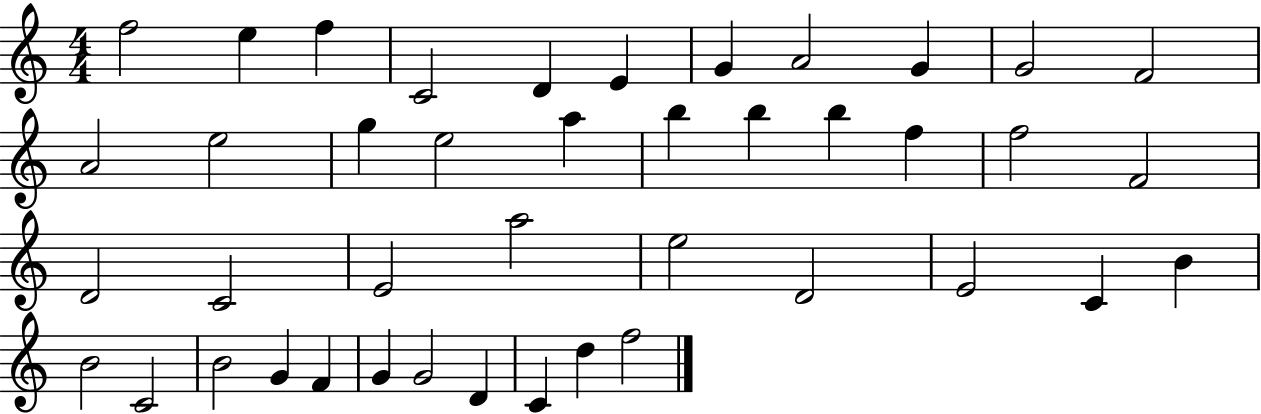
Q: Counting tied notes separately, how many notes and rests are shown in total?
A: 42